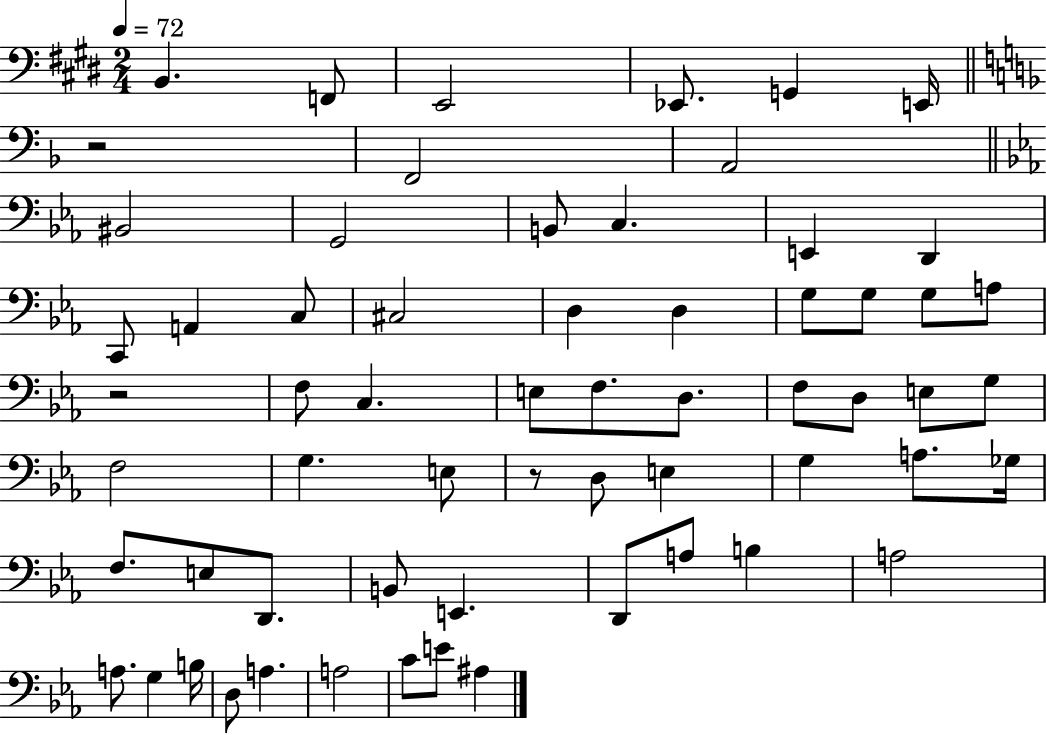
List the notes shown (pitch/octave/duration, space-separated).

B2/q. F2/e E2/h Eb2/e. G2/q E2/s R/h F2/h A2/h B#2/h G2/h B2/e C3/q. E2/q D2/q C2/e A2/q C3/e C#3/h D3/q D3/q G3/e G3/e G3/e A3/e R/h F3/e C3/q. E3/e F3/e. D3/e. F3/e D3/e E3/e G3/e F3/h G3/q. E3/e R/e D3/e E3/q G3/q A3/e. Gb3/s F3/e. E3/e D2/e. B2/e E2/q. D2/e A3/e B3/q A3/h A3/e. G3/q B3/s D3/e A3/q. A3/h C4/e E4/e A#3/q